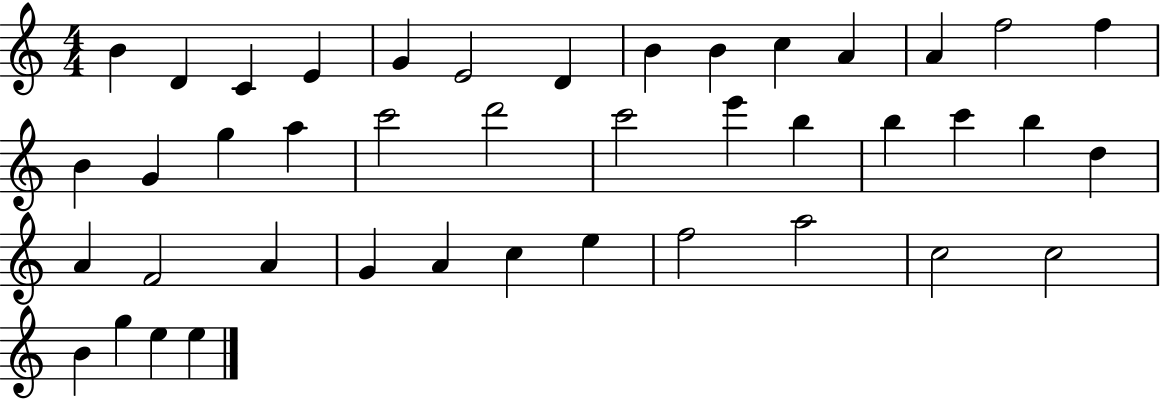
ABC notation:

X:1
T:
M:4/4
L:1/8
K:C
B2 D2 C2 E2 | G2 E4 D2 | B2 B2 c2 A2 | A2 f4 f2 |
B2 G2 g2 a2 | c'4 d'4 | c'4 e'2 b2 | b2 c'2 b2 d2 |
A2 F4 A2 | G2 A2 c2 e2 | f4 a4 | c4 c4 |
B2 g2 e2 e2 |]